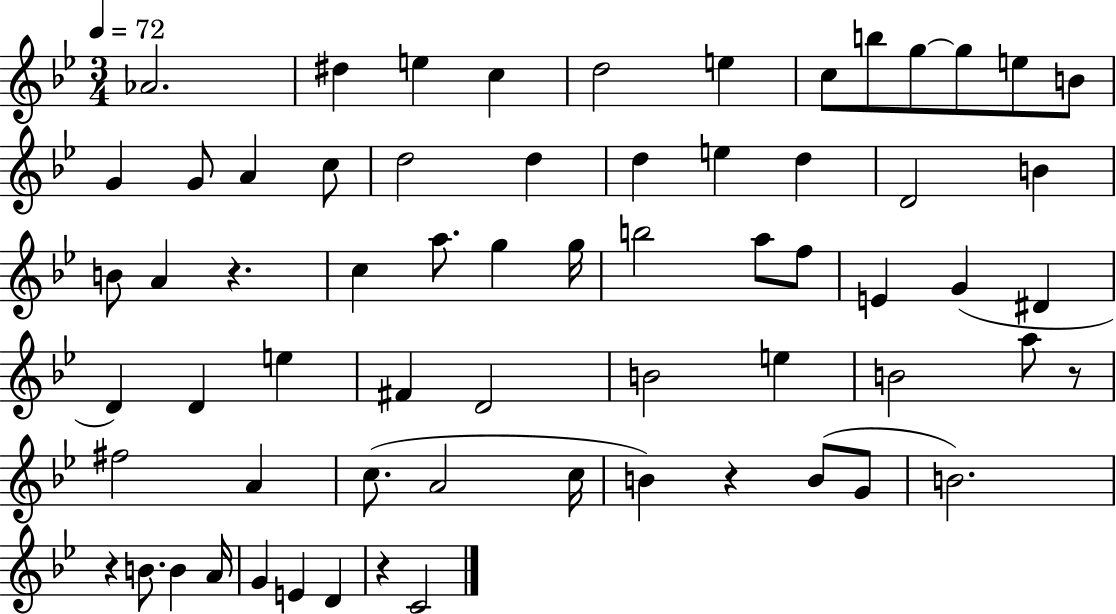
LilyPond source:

{
  \clef treble
  \numericTimeSignature
  \time 3/4
  \key bes \major
  \tempo 4 = 72
  aes'2. | dis''4 e''4 c''4 | d''2 e''4 | c''8 b''8 g''8~ g''8 e''8 b'8 | \break g'4 g'8 a'4 c''8 | d''2 d''4 | d''4 e''4 d''4 | d'2 b'4 | \break b'8 a'4 r4. | c''4 a''8. g''4 g''16 | b''2 a''8 f''8 | e'4 g'4( dis'4 | \break d'4) d'4 e''4 | fis'4 d'2 | b'2 e''4 | b'2 a''8 r8 | \break fis''2 a'4 | c''8.( a'2 c''16 | b'4) r4 b'8( g'8 | b'2.) | \break r4 b'8. b'4 a'16 | g'4 e'4 d'4 | r4 c'2 | \bar "|."
}